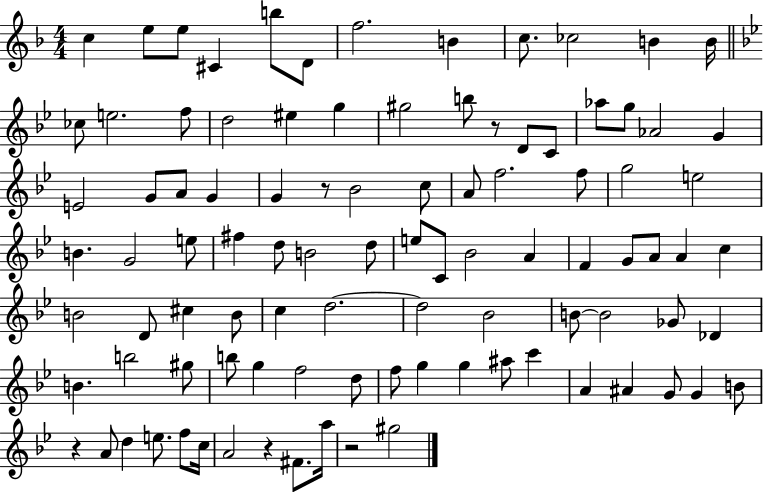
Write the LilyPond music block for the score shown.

{
  \clef treble
  \numericTimeSignature
  \time 4/4
  \key f \major
  c''4 e''8 e''8 cis'4 b''8 d'8 | f''2. b'4 | c''8. ces''2 b'4 b'16 | \bar "||" \break \key g \minor ces''8 e''2. f''8 | d''2 eis''4 g''4 | gis''2 b''8 r8 d'8 c'8 | aes''8 g''8 aes'2 g'4 | \break e'2 g'8 a'8 g'4 | g'4 r8 bes'2 c''8 | a'8 f''2. f''8 | g''2 e''2 | \break b'4. g'2 e''8 | fis''4 d''8 b'2 d''8 | e''8 c'8 bes'2 a'4 | f'4 g'8 a'8 a'4 c''4 | \break b'2 d'8 cis''4 b'8 | c''4 d''2.~ | d''2 bes'2 | b'8~ b'2 ges'8 des'4 | \break b'4. b''2 gis''8 | b''8 g''4 f''2 d''8 | f''8 g''4 g''4 ais''8 c'''4 | a'4 ais'4 g'8 g'4 b'8 | \break r4 a'8 d''4 e''8. f''8 c''16 | a'2 r4 fis'8. a''16 | r2 gis''2 | \bar "|."
}